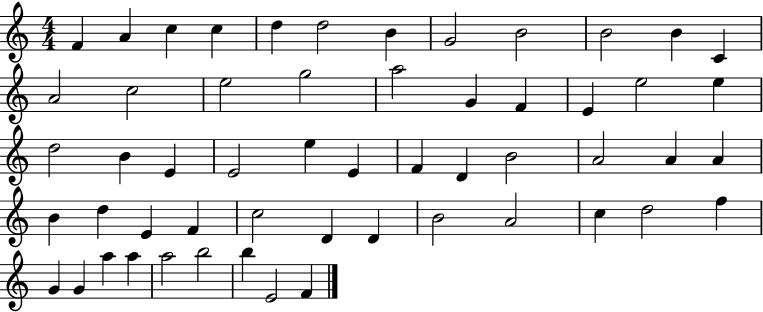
F4/q A4/q C5/q C5/q D5/q D5/h B4/q G4/h B4/h B4/h B4/q C4/q A4/h C5/h E5/h G5/h A5/h G4/q F4/q E4/q E5/h E5/q D5/h B4/q E4/q E4/h E5/q E4/q F4/q D4/q B4/h A4/h A4/q A4/q B4/q D5/q E4/q F4/q C5/h D4/q D4/q B4/h A4/h C5/q D5/h F5/q G4/q G4/q A5/q A5/q A5/h B5/h B5/q E4/h F4/q